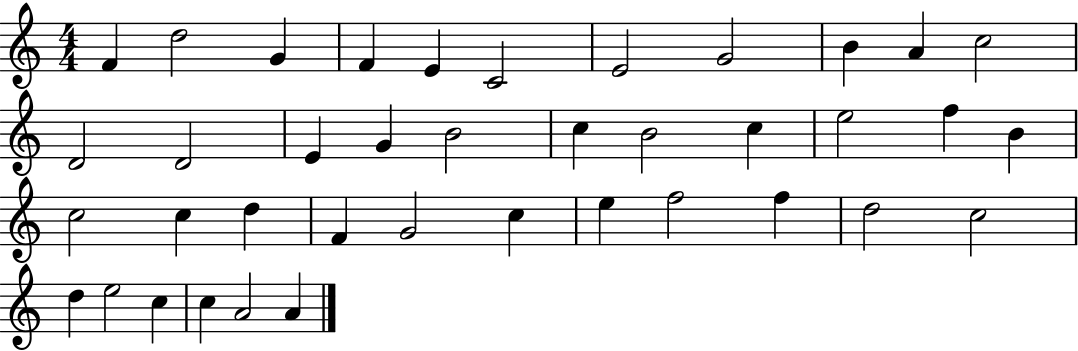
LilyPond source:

{
  \clef treble
  \numericTimeSignature
  \time 4/4
  \key c \major
  f'4 d''2 g'4 | f'4 e'4 c'2 | e'2 g'2 | b'4 a'4 c''2 | \break d'2 d'2 | e'4 g'4 b'2 | c''4 b'2 c''4 | e''2 f''4 b'4 | \break c''2 c''4 d''4 | f'4 g'2 c''4 | e''4 f''2 f''4 | d''2 c''2 | \break d''4 e''2 c''4 | c''4 a'2 a'4 | \bar "|."
}